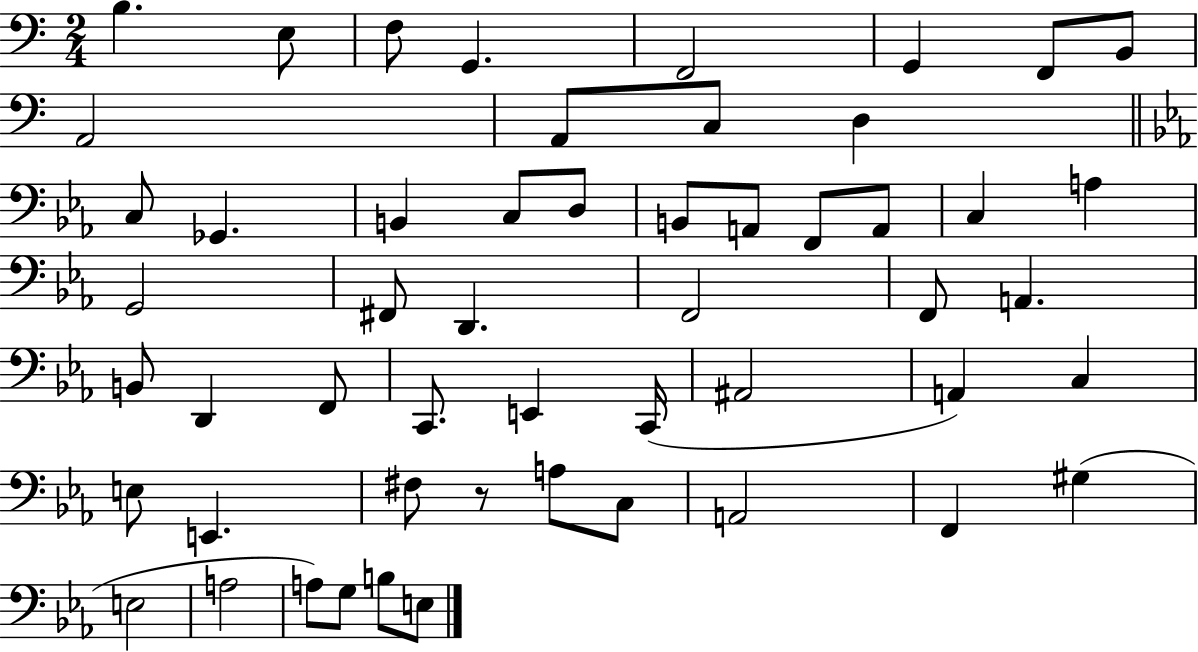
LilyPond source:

{
  \clef bass
  \numericTimeSignature
  \time 2/4
  \key c \major
  b4. e8 | f8 g,4. | f,2 | g,4 f,8 b,8 | \break a,2 | a,8 c8 d4 | \bar "||" \break \key c \minor c8 ges,4. | b,4 c8 d8 | b,8 a,8 f,8 a,8 | c4 a4 | \break g,2 | fis,8 d,4. | f,2 | f,8 a,4. | \break b,8 d,4 f,8 | c,8. e,4 c,16( | ais,2 | a,4) c4 | \break e8 e,4. | fis8 r8 a8 c8 | a,2 | f,4 gis4( | \break e2 | a2 | a8) g8 b8 e8 | \bar "|."
}